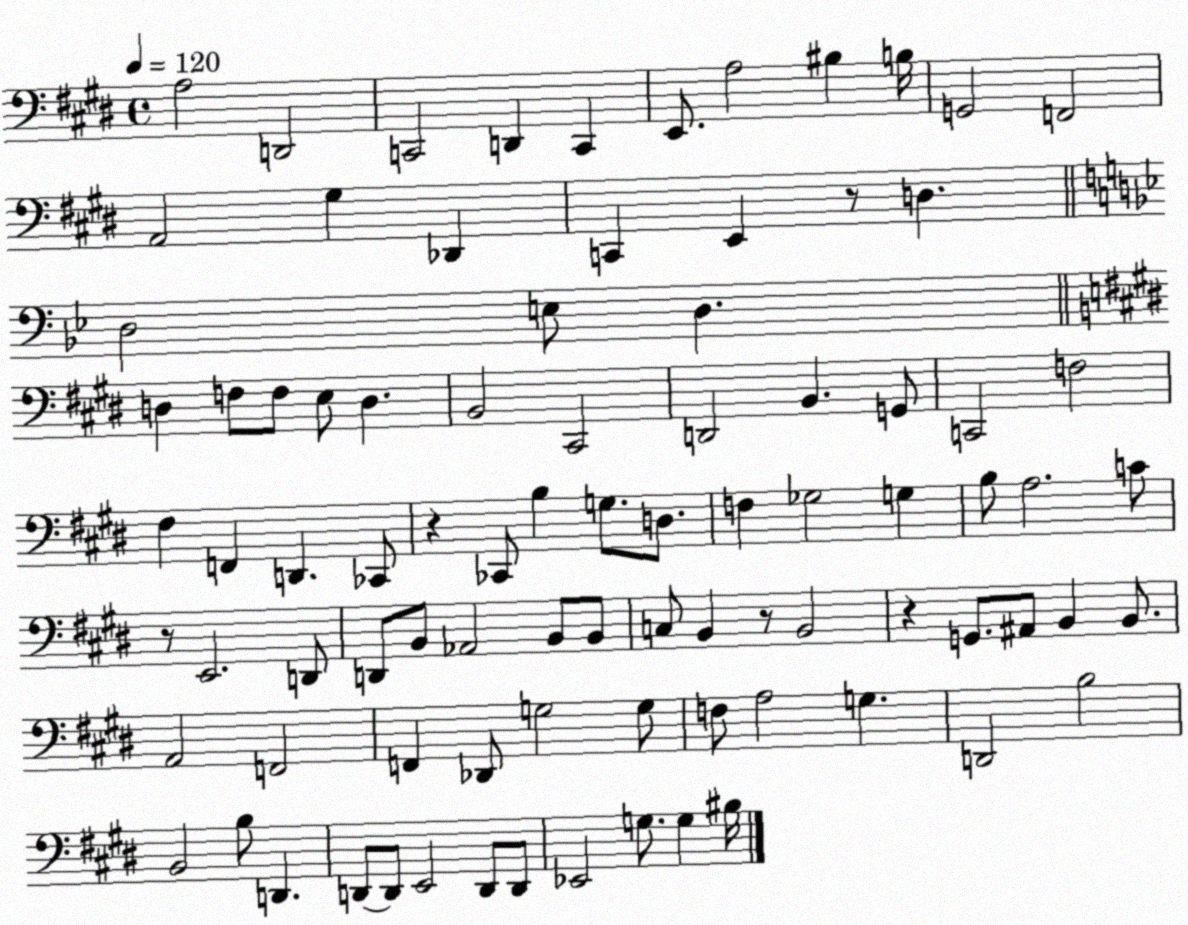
X:1
T:
M:C
L:1/8
Q:1/4=120
K:E clef=bass
A,4 =D,,4 | =C,,4 =D,,2 =C,,2 | E,,3/2 A,4 ^B,2 =B,/2 | =G,,4 =F,,4 |
A,,4 G,2 _D,,2 | =C,,2 E,,2 z =D,3 ||
K:Gm clef=bass
D,4 =E, D,3 ||
K:E clef=bass
=D,2 =F, =F, E, =D,3 | B,,4 C,,4 | =D,,4 B,,3 =G,, | =C,,4 =F,4 |
F,2 =F,,2 =D,,3 _C,, | z2 _C,, B,2 =G,3/2 =D,3/2 | =F,2 _G,4 =G,2 | B, A,6 =C |
z E,,6 =D,, | =D,, B,, _A,,4 B,, B,, | =C, B,,2 z B,,4 | z2 =G,,3/2 ^A,, B,,2 B,,3/2 |
A,,4 =F,,4 | =F,,2 _D,, =G,4 =G, | =F, A,4 =G,3 | =D,,4 B,4 |
B,,4 B, =D,,3 | =D,,- =D,, E,,4 =D,, =D,, | _E,,4 =G,3/2 =G,2 ^B,/2 |]